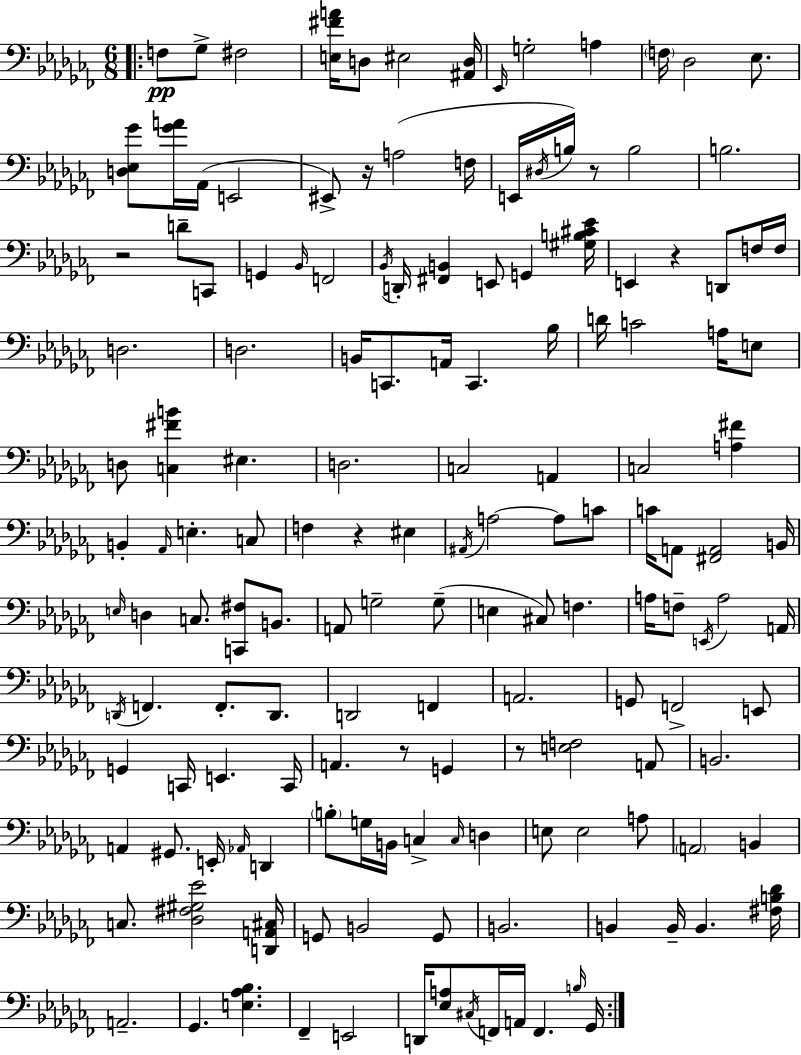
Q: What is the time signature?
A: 6/8